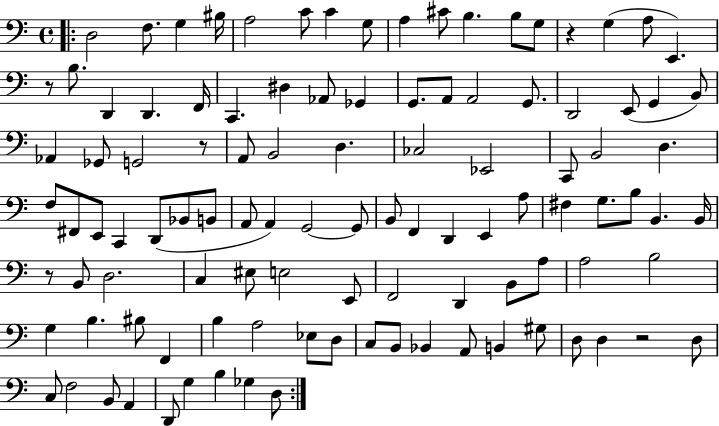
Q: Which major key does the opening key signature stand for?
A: C major